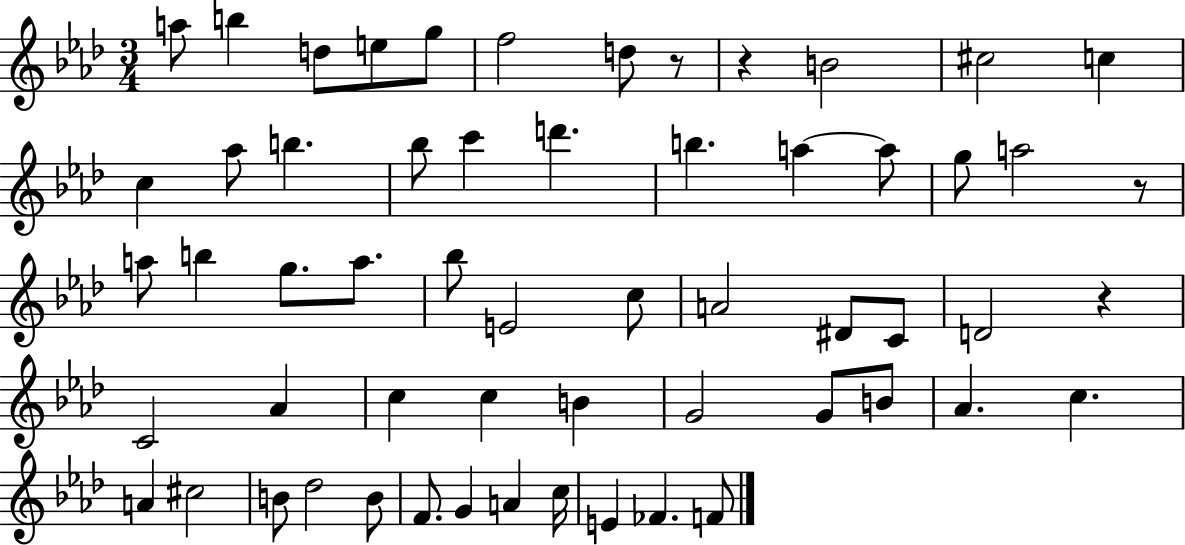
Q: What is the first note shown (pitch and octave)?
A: A5